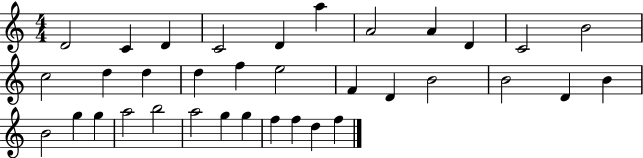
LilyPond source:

{
  \clef treble
  \numericTimeSignature
  \time 4/4
  \key c \major
  d'2 c'4 d'4 | c'2 d'4 a''4 | a'2 a'4 d'4 | c'2 b'2 | \break c''2 d''4 d''4 | d''4 f''4 e''2 | f'4 d'4 b'2 | b'2 d'4 b'4 | \break b'2 g''4 g''4 | a''2 b''2 | a''2 g''4 g''4 | f''4 f''4 d''4 f''4 | \break \bar "|."
}